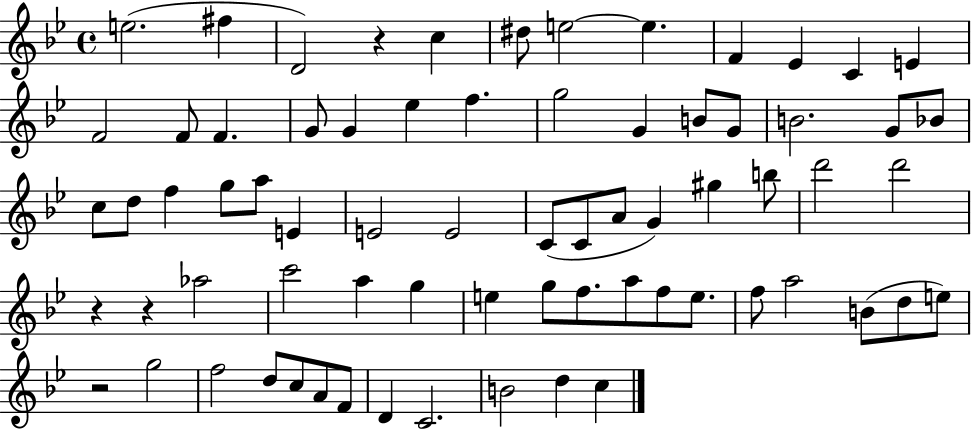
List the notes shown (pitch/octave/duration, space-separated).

E5/h. F#5/q D4/h R/q C5/q D#5/e E5/h E5/q. F4/q Eb4/q C4/q E4/q F4/h F4/e F4/q. G4/e G4/q Eb5/q F5/q. G5/h G4/q B4/e G4/e B4/h. G4/e Bb4/e C5/e D5/e F5/q G5/e A5/e E4/q E4/h E4/h C4/e C4/e A4/e G4/q G#5/q B5/e D6/h D6/h R/q R/q Ab5/h C6/h A5/q G5/q E5/q G5/e F5/e. A5/e F5/e E5/e. F5/e A5/h B4/e D5/e E5/e R/h G5/h F5/h D5/e C5/e A4/e F4/e D4/q C4/h. B4/h D5/q C5/q